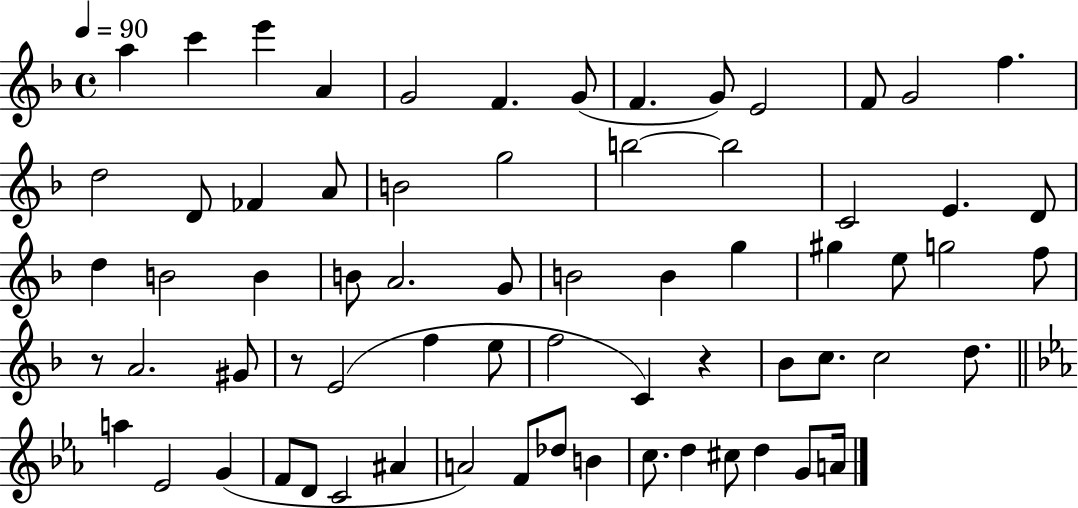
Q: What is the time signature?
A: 4/4